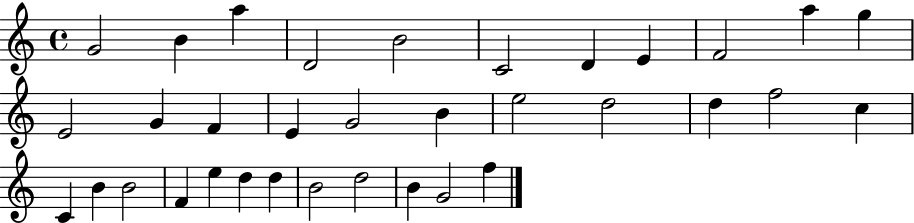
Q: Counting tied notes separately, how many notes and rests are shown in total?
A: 34